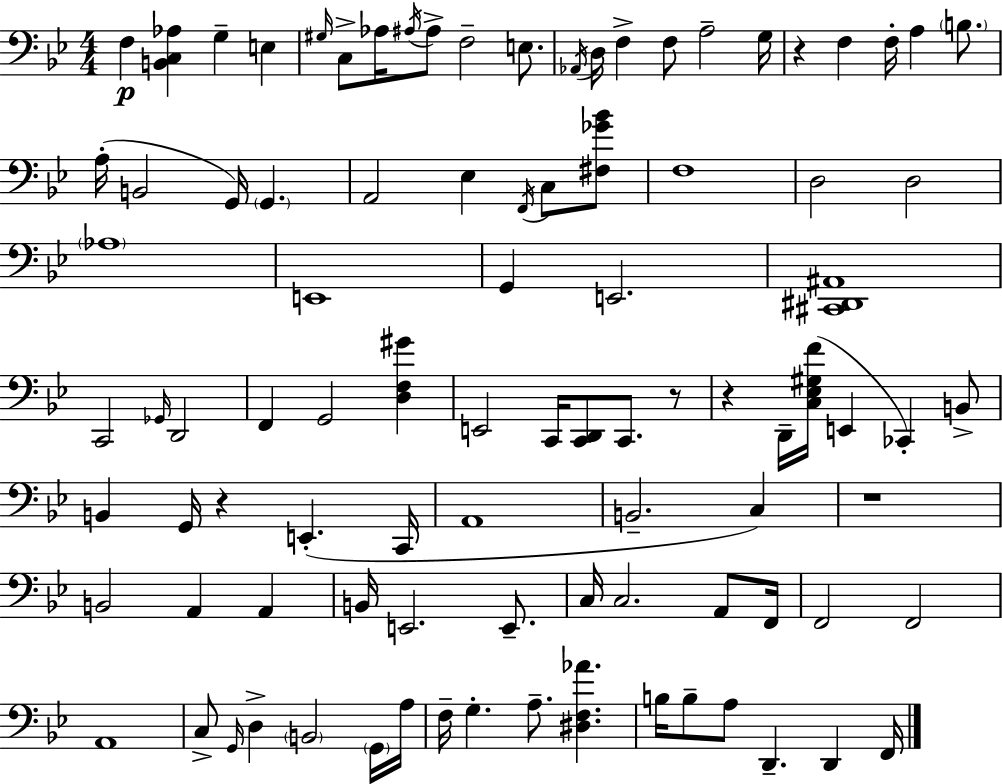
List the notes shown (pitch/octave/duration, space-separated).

F3/q [B2,C3,Ab3]/q G3/q E3/q {G#3/s} C3/e Ab3/s {A#3/s} A#3/e F3/h E3/e. {Ab2/s} D3/s F3/q F3/e A3/h G3/s R/q F3/q F3/s A3/q B3/e. A3/s B2/h G2/s G2/q. A2/h Eb3/q {F2/s} C3/e [F#3,Gb4,Bb4]/e F3/w D3/h D3/h Ab3/w E2/w G2/q E2/h. [C#2,D#2,A#2]/w C2/h {Gb2/s} D2/h F2/q G2/h [D3,F3,G#4]/q E2/h C2/s [C2,D2]/e C2/e. R/e R/q D2/s [C3,Eb3,G#3,F4]/s E2/q Cb2/q B2/e B2/q G2/s R/q E2/q. C2/s A2/w B2/h. C3/q R/w B2/h A2/q A2/q B2/s E2/h. E2/e. C3/s C3/h. A2/e F2/s F2/h F2/h A2/w C3/e {G2/s} D3/q B2/h G2/s A3/s F3/s G3/q. A3/e. [D#3,F3,Ab4]/q. B3/s B3/e A3/e D2/q. D2/q F2/s